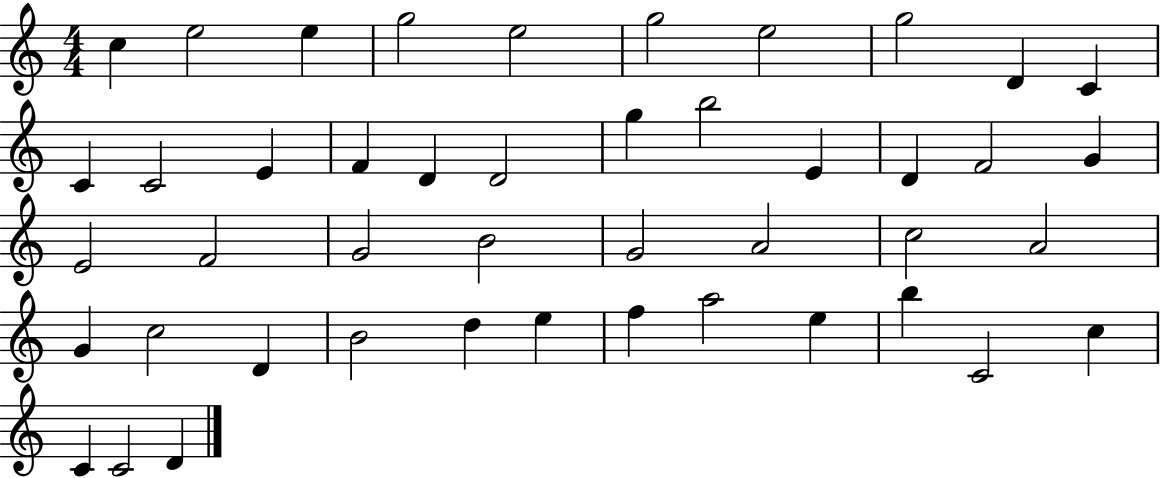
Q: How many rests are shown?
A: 0